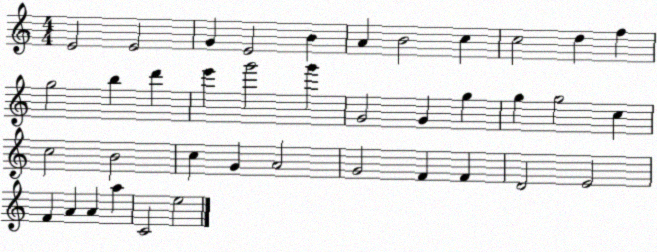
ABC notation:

X:1
T:
M:4/4
L:1/8
K:C
E4 E4 | G2 E4 B2 | A2 B4 c2 | c4 d2 f2 |
g4 b2 d'2 | e'2 g'4 g'2 | G4 G2 g2 | g2 g4 c2 |
c4 B4 | c2 G2 A4 | G4 F2 F2 | D4 E4 |
F2 A2 A2 a2 | C4 e4 |]